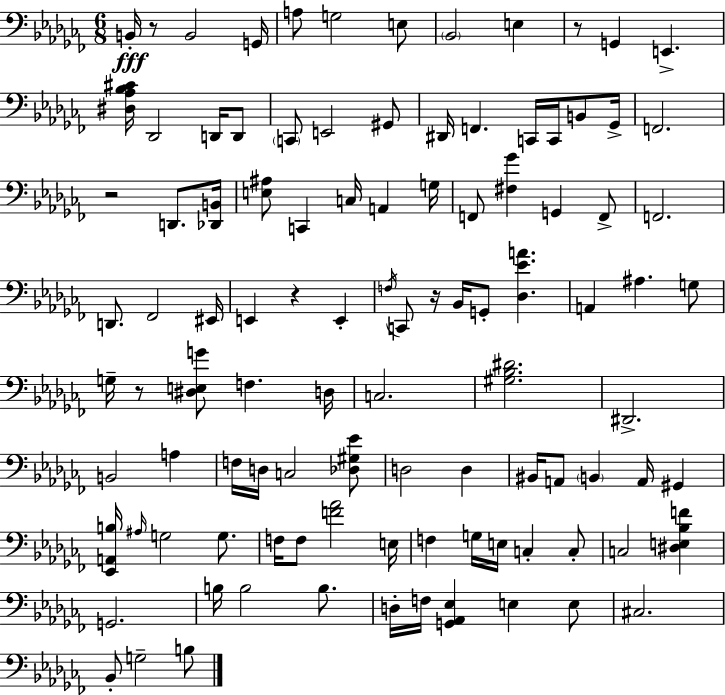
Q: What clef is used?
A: bass